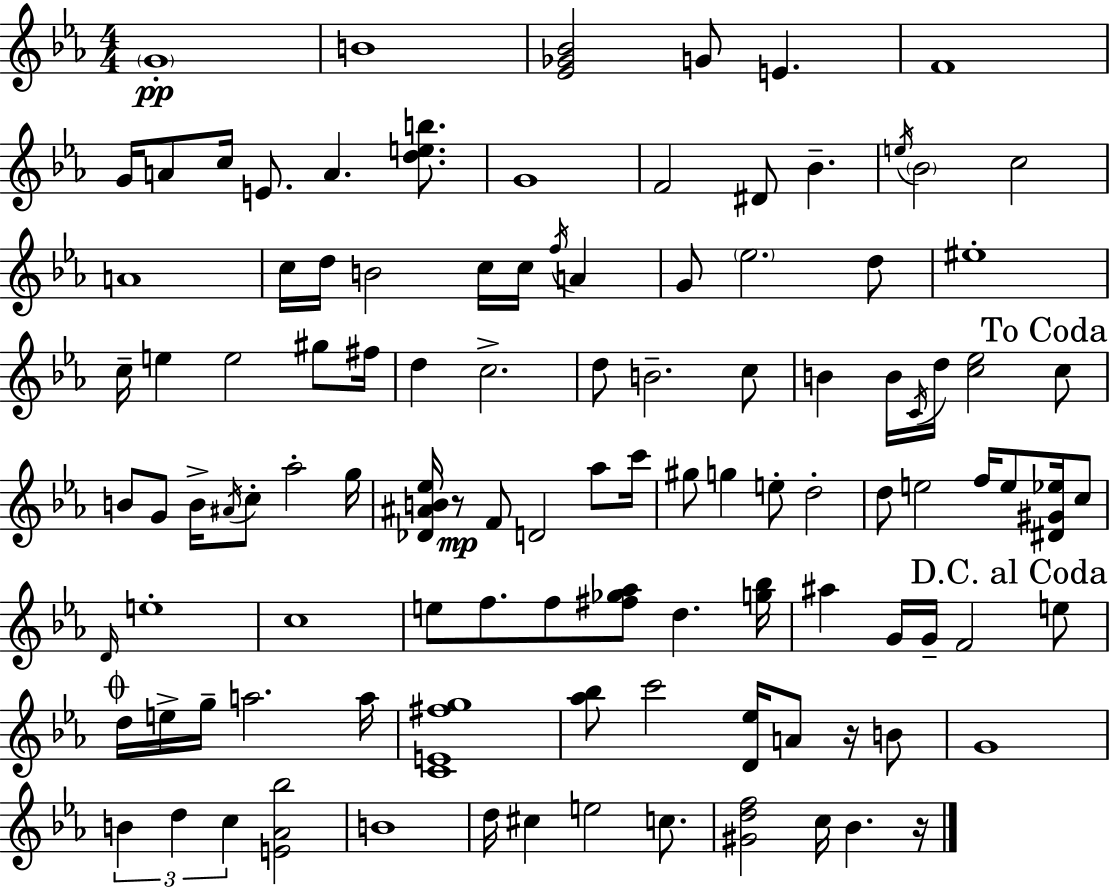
X:1
T:
M:4/4
L:1/8
K:Eb
!pp!.G8 | =B8 | [E_GB]4 =G =E3 | F8 |
G/2 =A c/2 =E3/2 =A3 [d=e=b]3/2 | G8 | F4 ^D !tenuto!B3 | {/=e/2} B4 c4 |
=A8 | c/2 d/2 =B4 c/2 c/2 {/f/2} =A2 | G e6 d | .^e8 |
!tenuto!c/2 =e2 =e4 ^g ^f/2 | d2 !accent!c6 | d !tenuto!=B6 c | =B2 =B/2 {/C/2} d/2 [ce]4 c "^To Coda"|
=B G !accent!=B/2 {/^A/2} .c ._a4 g/2 | [_D^A=Be]/2 !mp!z F =D4 _a c'/2 | ^g =g2 .=e .d4 | d =e4 f/2 =e [^D^G_e]/2 c |
{D/2} .=e8 | c8 | =e f3/2 f [^f_ga] d3 [=gb]/2 | ^a2 G/2 !tenuto!G/2 F4 =e "^D.C. al Coda"|
!coda!d/2 !accent!=e/2 !tenuto!g/2 =a6 =a/2 | [C=E^fg]8 | [ab] c'4 [De]/2 =A z/2 =B | G8 |
(3=B2 d2 c2 [=EA_b]4 | =B8 | d/2 ^c2 =e4 =c3/2 | [^Gdf]4 c/2 B3 z/2 |]